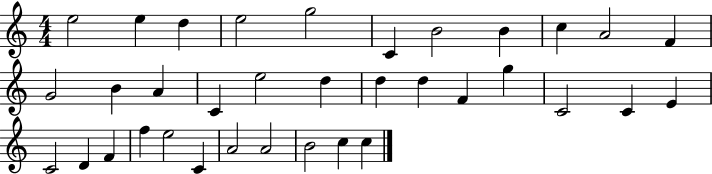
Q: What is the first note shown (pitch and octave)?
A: E5